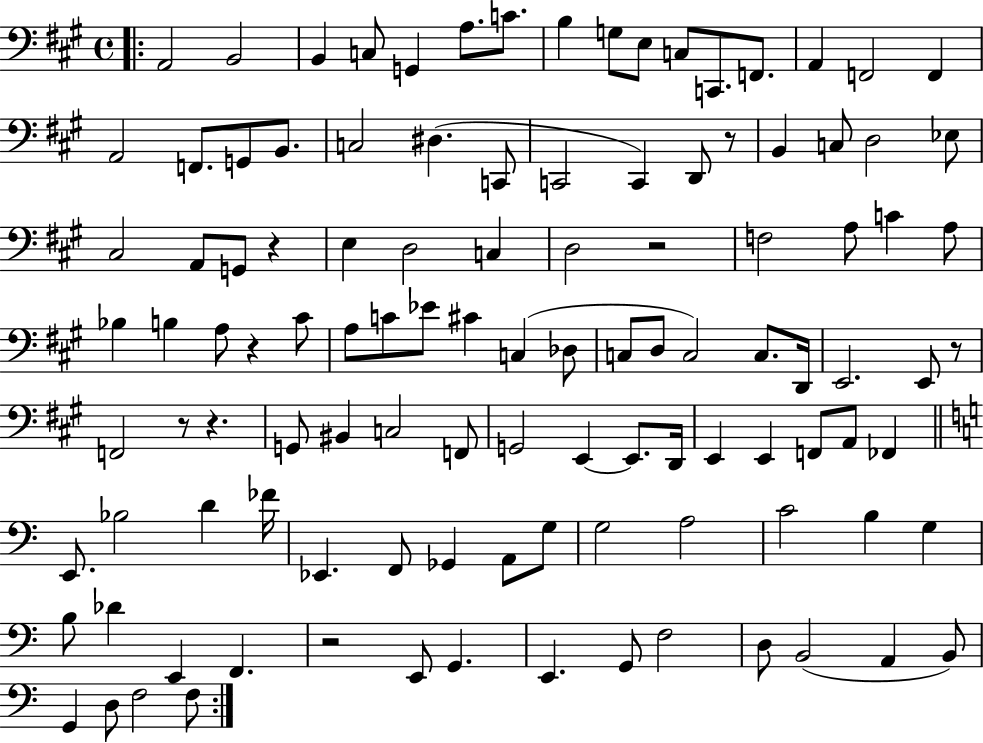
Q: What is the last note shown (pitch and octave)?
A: F3